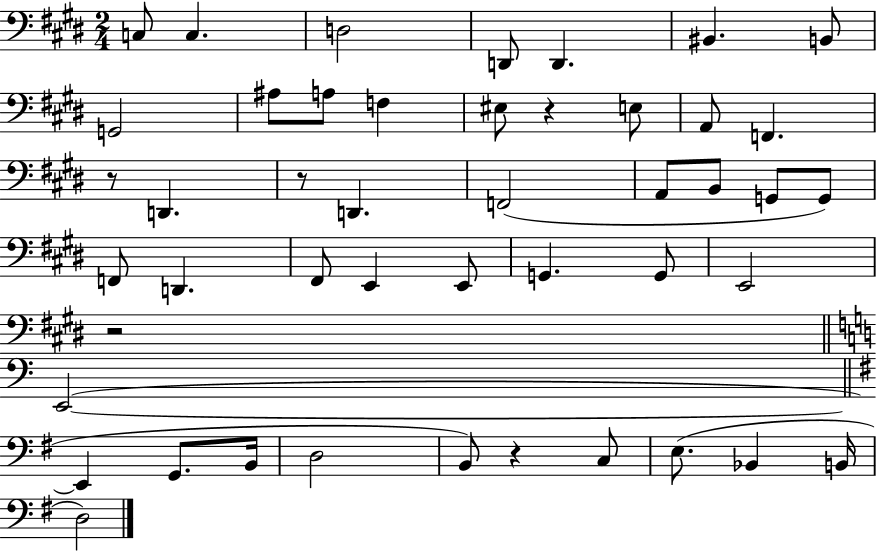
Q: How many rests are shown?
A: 5